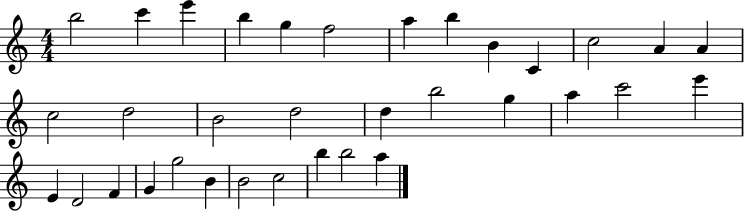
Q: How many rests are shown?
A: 0